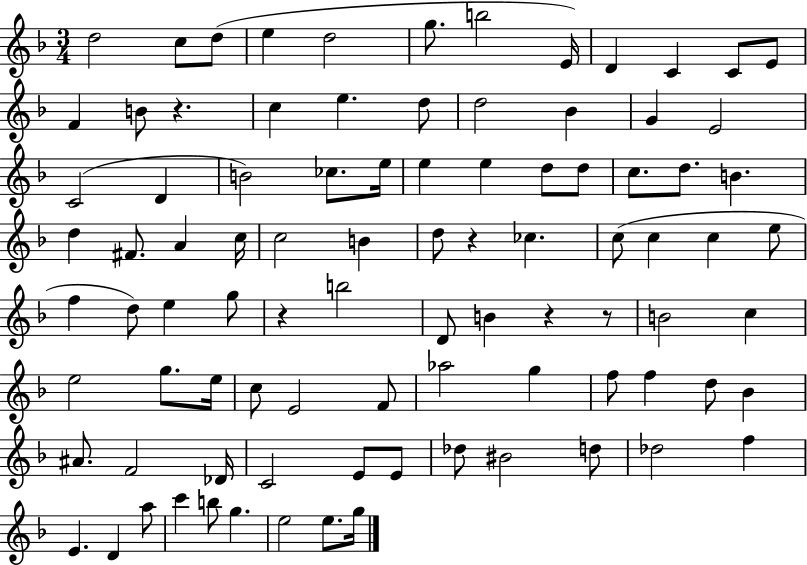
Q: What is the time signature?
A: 3/4